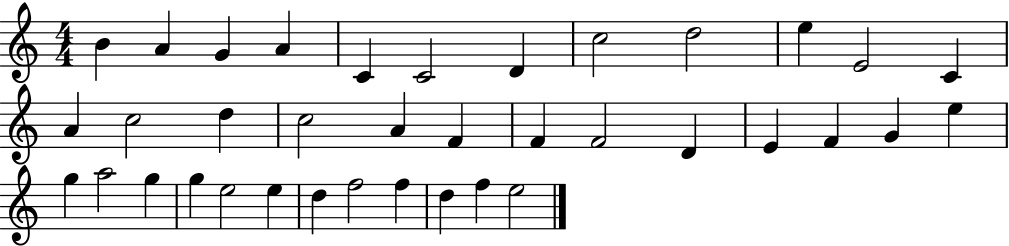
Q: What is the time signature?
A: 4/4